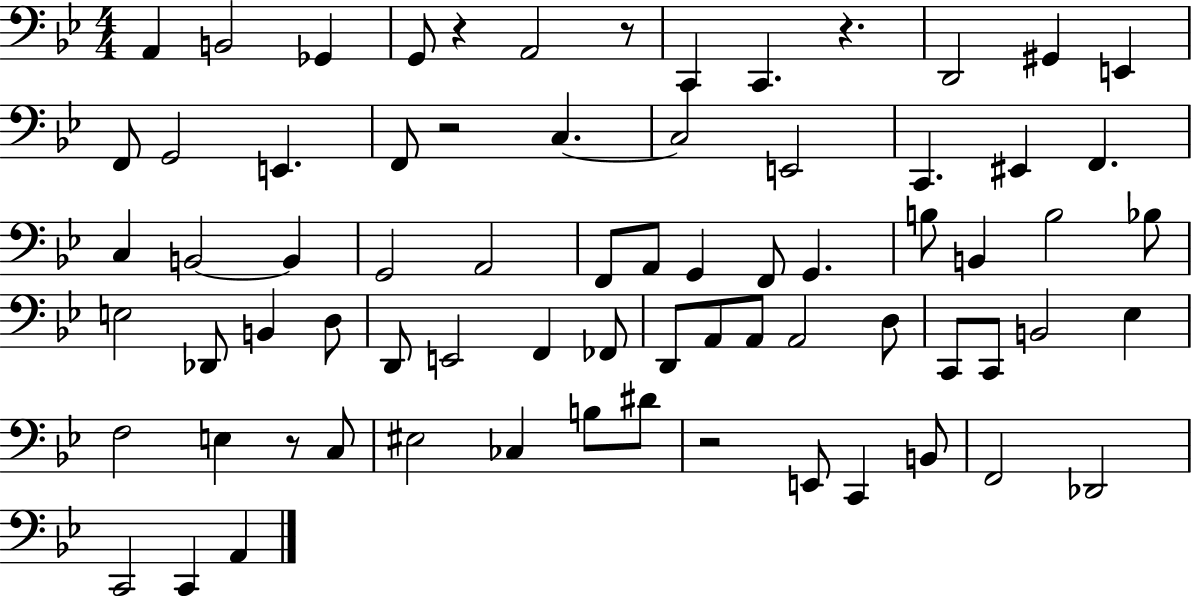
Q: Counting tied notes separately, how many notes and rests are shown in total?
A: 72